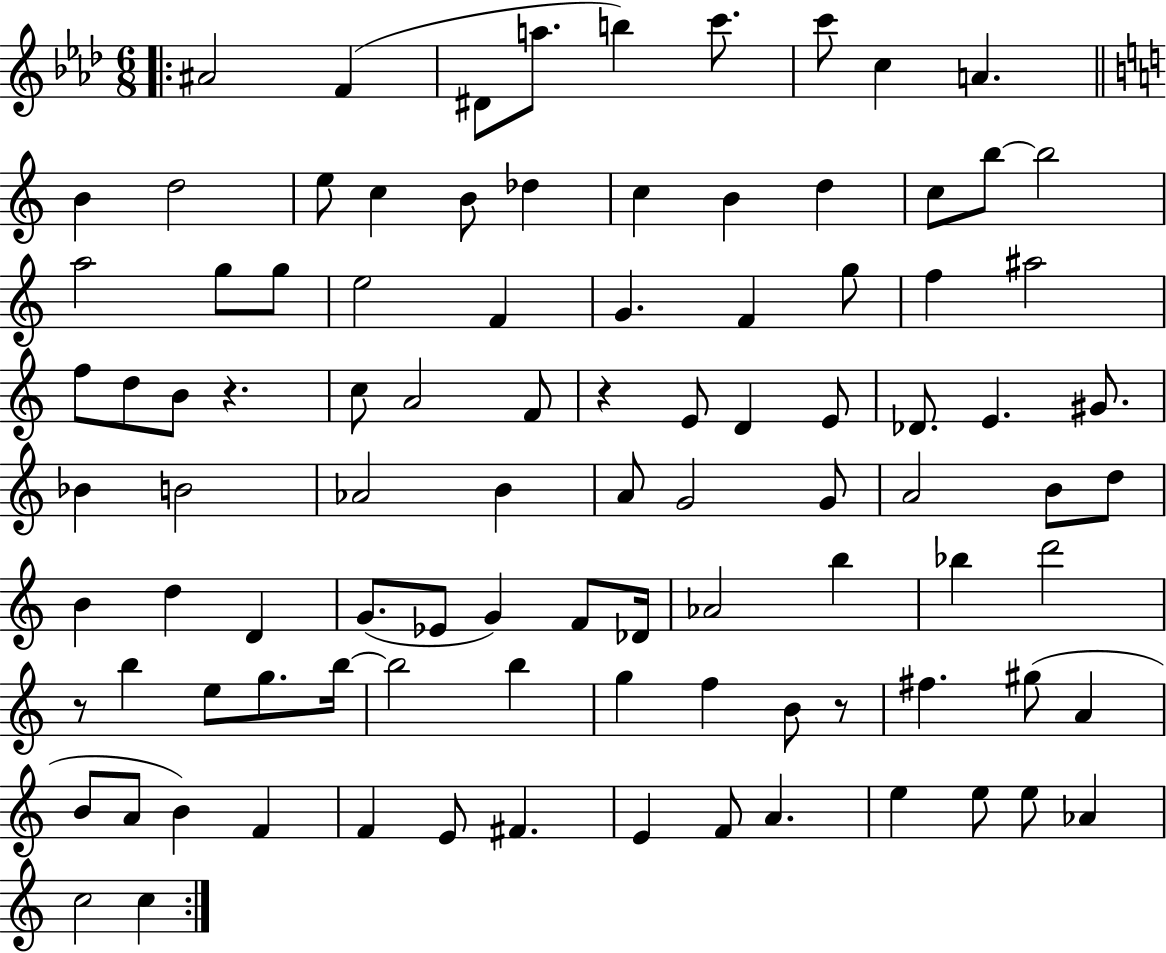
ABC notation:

X:1
T:
M:6/8
L:1/8
K:Ab
|: ^A4 (F2 | ^D =a3/2 =b2) c'3/2 | c' c2 =A3 ||
K:C
B2 d4 | e c2 B _d2 | c2 B2 d2 | c b- b4 |
a4 g g | e4 F2 | G3 F2 g | f2 ^a4 |
f d B z3 | c A4 F | z2 E D2 E | _D3/2 E3 ^G3/2 |
_B2 =B4 | _A4 B2 | A G4 G | A4 B d |
B2 d2 D2 | (G3/2 _E G2) F _D/2 | _A4 b2 | _b2 d'4 |
z b2 e g3/2 b/2- | b4 b2 | g2 f2 B z | ^f3 (^g A2 |
B A B2) F2 | F2 E ^F3 | E2 F A3 | e2 e e _A2 |
c4 c2 :|